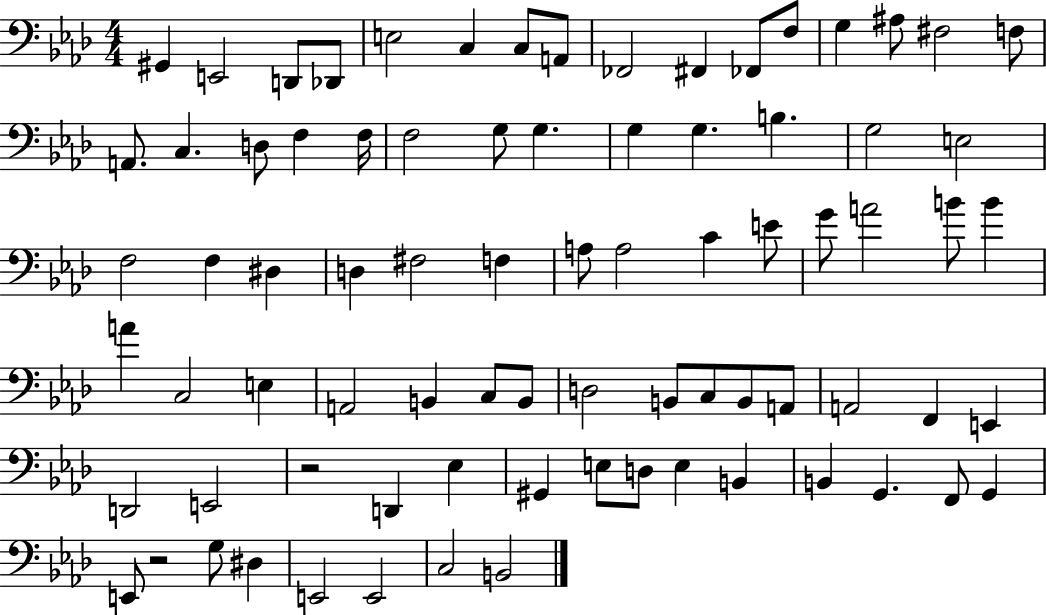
G#2/q E2/h D2/e Db2/e E3/h C3/q C3/e A2/e Fb2/h F#2/q Fb2/e F3/e G3/q A#3/e F#3/h F3/e A2/e. C3/q. D3/e F3/q F3/s F3/h G3/e G3/q. G3/q G3/q. B3/q. G3/h E3/h F3/h F3/q D#3/q D3/q F#3/h F3/q A3/e A3/h C4/q E4/e G4/e A4/h B4/e B4/q A4/q C3/h E3/q A2/h B2/q C3/e B2/e D3/h B2/e C3/e B2/e A2/e A2/h F2/q E2/q D2/h E2/h R/h D2/q Eb3/q G#2/q E3/e D3/e E3/q B2/q B2/q G2/q. F2/e G2/q E2/e R/h G3/e D#3/q E2/h E2/h C3/h B2/h